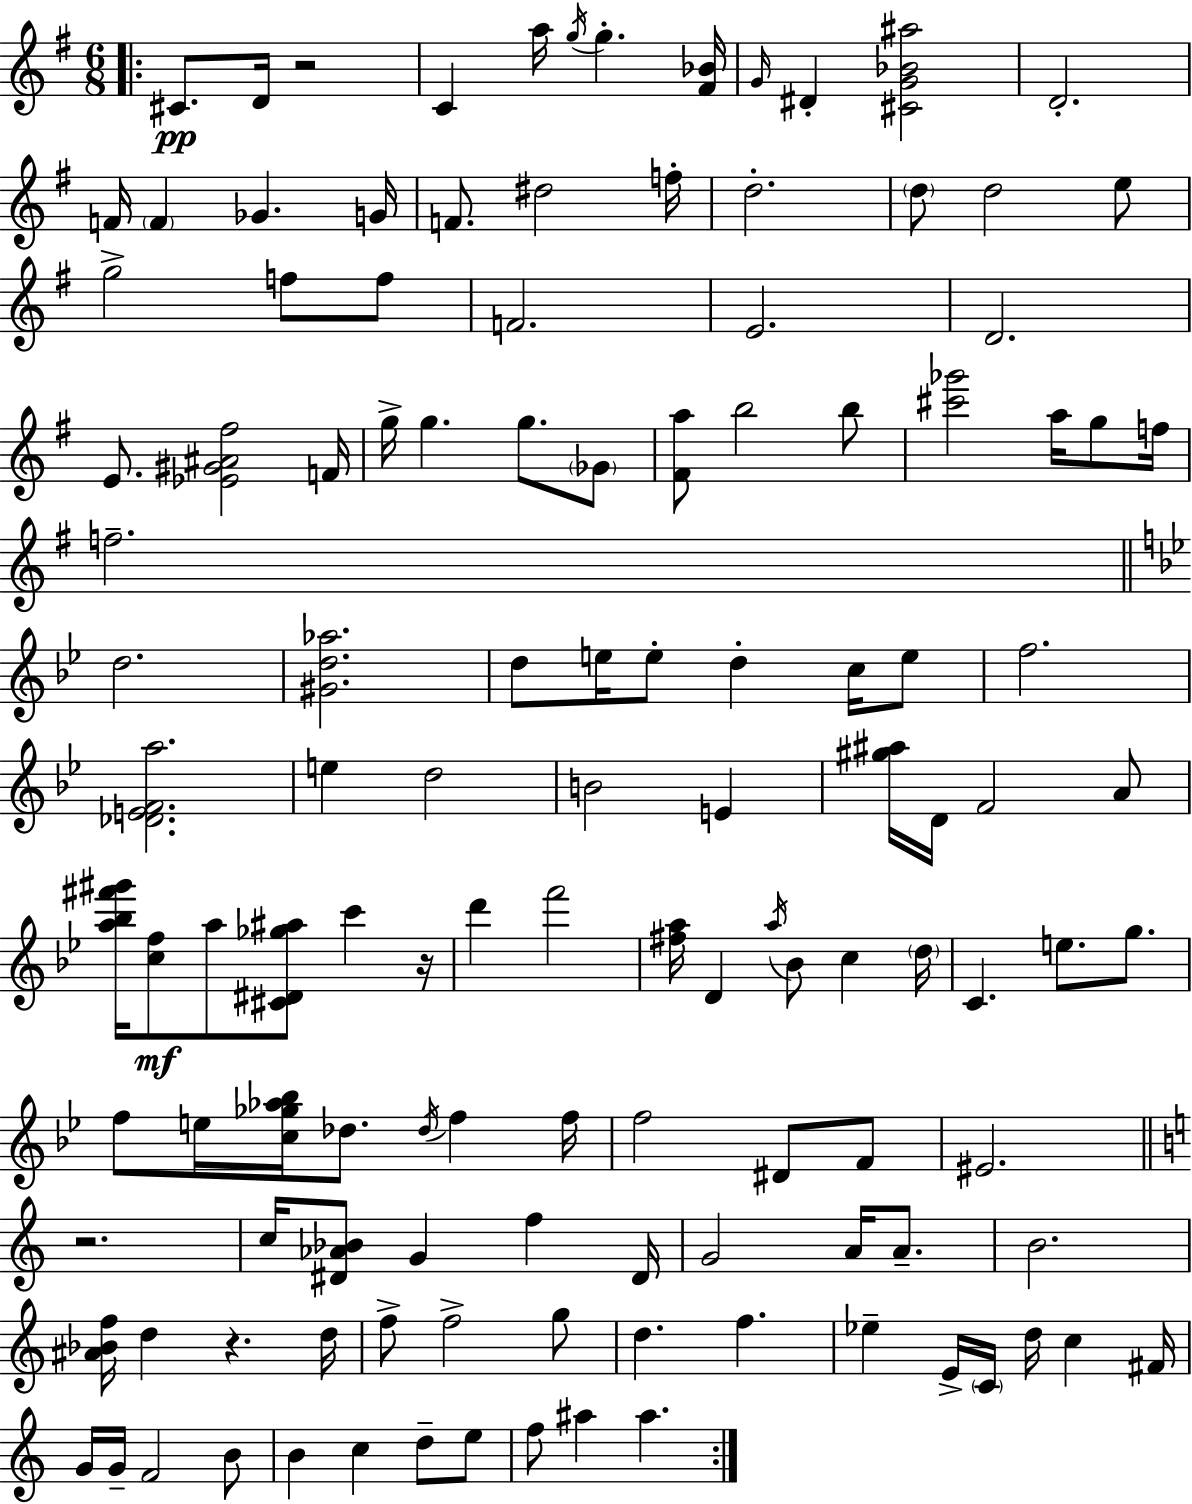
C#4/e. D4/s R/h C4/q A5/s {G5/s} G5/q. [F#4,Bb4]/s {G4/s} D#4/q [C#4,G4,Bb4,A#5]/h D4/h. F4/s F4/q Gb4/q. G4/s F4/e. D#5/h F5/s D5/h. D5/e D5/h E5/e G5/h F5/e F5/e F4/h. E4/h. D4/h. E4/e. [Eb4,G#4,A#4,F#5]/h F4/s G5/s G5/q. G5/e. Gb4/e [F#4,A5]/e B5/h B5/e [C#6,Gb6]/h A5/s G5/e F5/s F5/h. D5/h. [G#4,D5,Ab5]/h. D5/e E5/s E5/e D5/q C5/s E5/e F5/h. [Db4,E4,F4,A5]/h. E5/q D5/h B4/h E4/q [G#5,A#5]/s D4/s F4/h A4/e [A5,Bb5,F#6,G#6]/s [C5,F5]/e A5/e [C#4,D#4,Gb5,A#5]/e C6/q R/s D6/q F6/h [F#5,A5]/s D4/q {A5/s} Bb4/e C5/q D5/s C4/q. E5/e. G5/e. F5/e E5/s [C5,Gb5,Ab5,Bb5]/s Db5/e. {Db5/s} F5/q F5/s F5/h D#4/e F4/e E#4/h. R/h. C5/s [D#4,Ab4,Bb4]/e G4/q F5/q D#4/s G4/h A4/s A4/e. B4/h. [A#4,Bb4,F5]/s D5/q R/q. D5/s F5/e F5/h G5/e D5/q. F5/q. Eb5/q E4/s C4/s D5/s C5/q F#4/s G4/s G4/s F4/h B4/e B4/q C5/q D5/e E5/e F5/e A#5/q A#5/q.